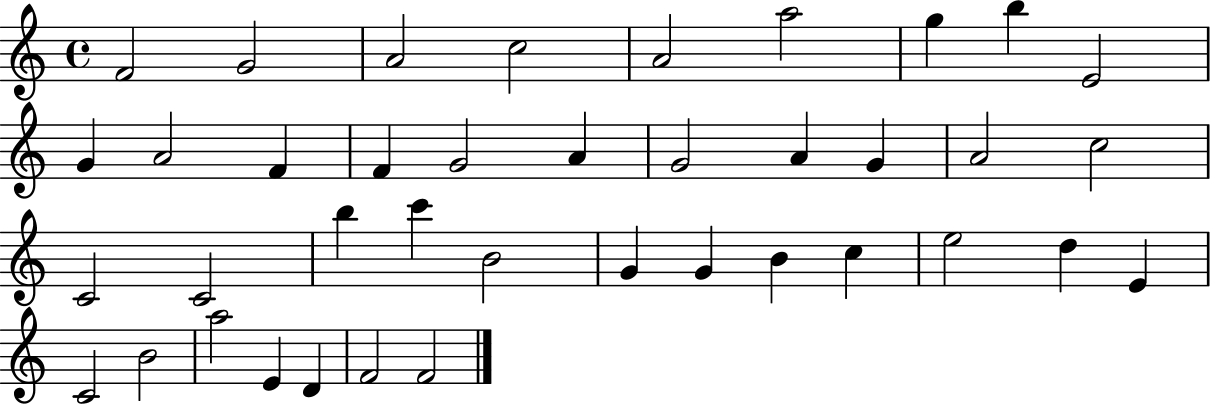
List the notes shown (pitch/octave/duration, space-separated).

F4/h G4/h A4/h C5/h A4/h A5/h G5/q B5/q E4/h G4/q A4/h F4/q F4/q G4/h A4/q G4/h A4/q G4/q A4/h C5/h C4/h C4/h B5/q C6/q B4/h G4/q G4/q B4/q C5/q E5/h D5/q E4/q C4/h B4/h A5/h E4/q D4/q F4/h F4/h